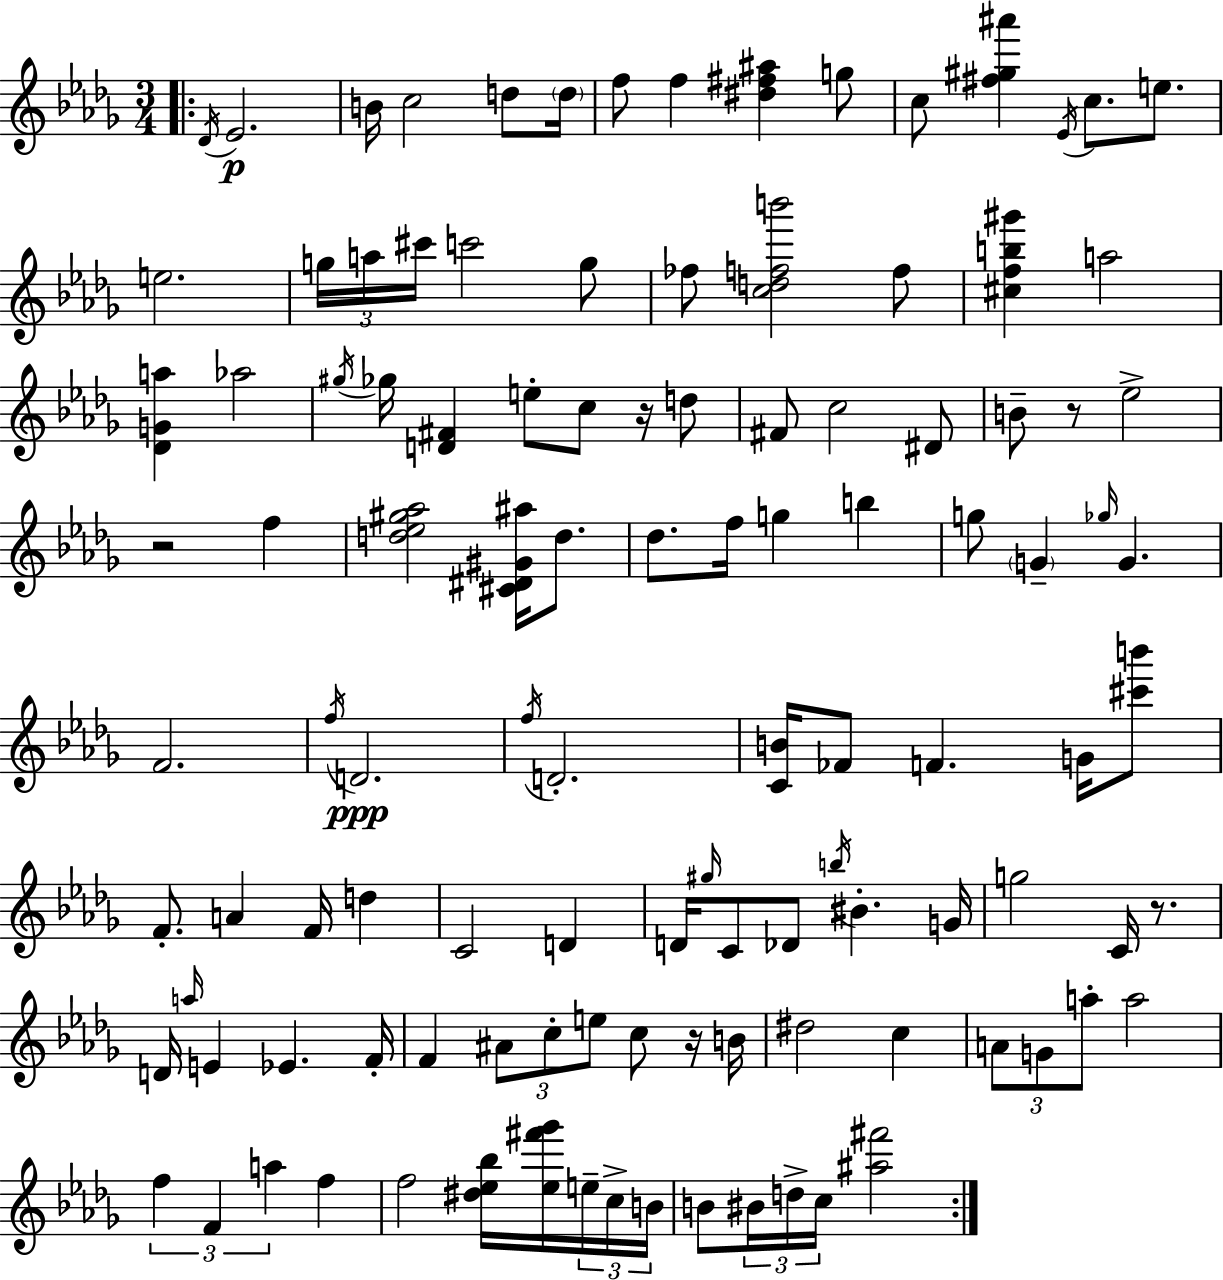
{Db4/s} Eb4/h. B4/s C5/h D5/e D5/s F5/e F5/q [D#5,F#5,A#5]/q G5/e C5/e [F#5,G#5,A#6]/q {Eb4/s} C5/e. E5/e. E5/h. 3(G5/s A5/s C#6/s) C6/h G5/e Fb5/e [C5,D5,F5,B6]/h F5/e [C#5,F5,B5,G#6]/q A5/h [Db4,G4,A5]/q Ab5/h {G#5/s} Gb5/s [D4,F#4]/q E5/e C5/e R/s D5/e F#4/e C5/h D#4/e B4/e R/e Eb5/h R/h F5/q [D5,Eb5,G#5,Ab5]/h [C#4,D#4,G#4,A#5]/s D5/e. Db5/e. F5/s G5/q B5/q G5/e G4/q {Gb5/s} G4/q. F4/h. {F5/s} D4/h. {F5/s} D4/h. [C4,B4]/s Fb4/e F4/q. G4/s [C#6,B6]/e F4/e. A4/q F4/s D5/q C4/h D4/q D4/s {G#5/s} C4/e Db4/e {B5/s} B#4/q. G4/s G5/h C4/s R/e. D4/s {A5/s} E4/q Eb4/q. F4/s F4/q 3(A#4/e C5/e E5/e) C5/e R/s B4/s D#5/h C5/q 3(A4/e G4/e A5/e) A5/h 3(F5/q F4/q A5/q) F5/q F5/h [D#5,Eb5,Bb5]/s [Eb5,F#6,Gb6]/s 3(E5/s C5/s B4/s) B4/e 3(B#4/s D5/s C5/s) [A#5,F#6]/h